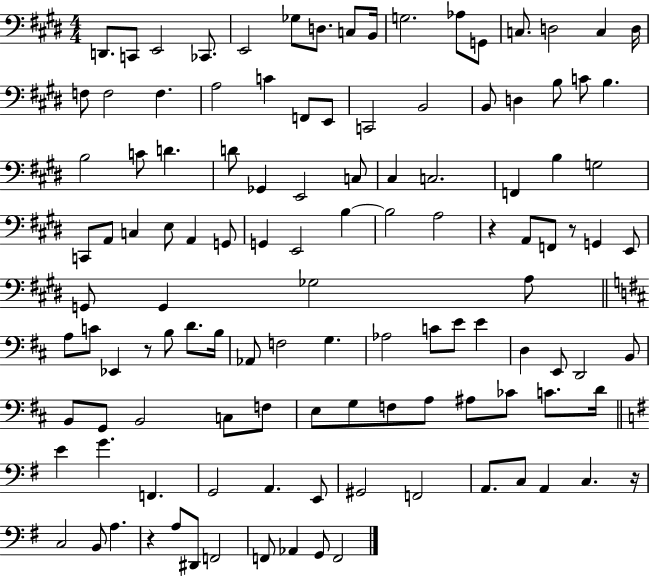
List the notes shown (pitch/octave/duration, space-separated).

D2/e. C2/e E2/h Cb2/e. E2/h Gb3/e D3/e. C3/e B2/s G3/h. Ab3/e G2/e C3/e. D3/h C3/q D3/s F3/e F3/h F3/q. A3/h C4/q F2/e E2/e C2/h B2/h B2/e D3/q B3/e C4/e B3/q. B3/h C4/e D4/q. D4/e Gb2/q E2/h C3/e C#3/q C3/h. F2/q B3/q G3/h C2/e A2/e C3/q E3/e A2/q G2/e G2/q E2/h B3/q B3/h A3/h R/q A2/e F2/e R/e G2/q E2/e G2/e G2/q Gb3/h A3/e A3/e C4/e Eb2/q R/e B3/e D4/e. B3/s Ab2/e F3/h G3/q. Ab3/h C4/e E4/e E4/q D3/q E2/e D2/h B2/e B2/e G2/e B2/h C3/e F3/e E3/e G3/e F3/e A3/e A#3/e Cb4/e C4/e. D4/s E4/q G4/q. F2/q. G2/h A2/q. E2/e G#2/h F2/h A2/e. C3/e A2/q C3/q. R/s C3/h B2/e A3/q. R/q A3/e D#2/e F2/h F2/e Ab2/q G2/e F2/h